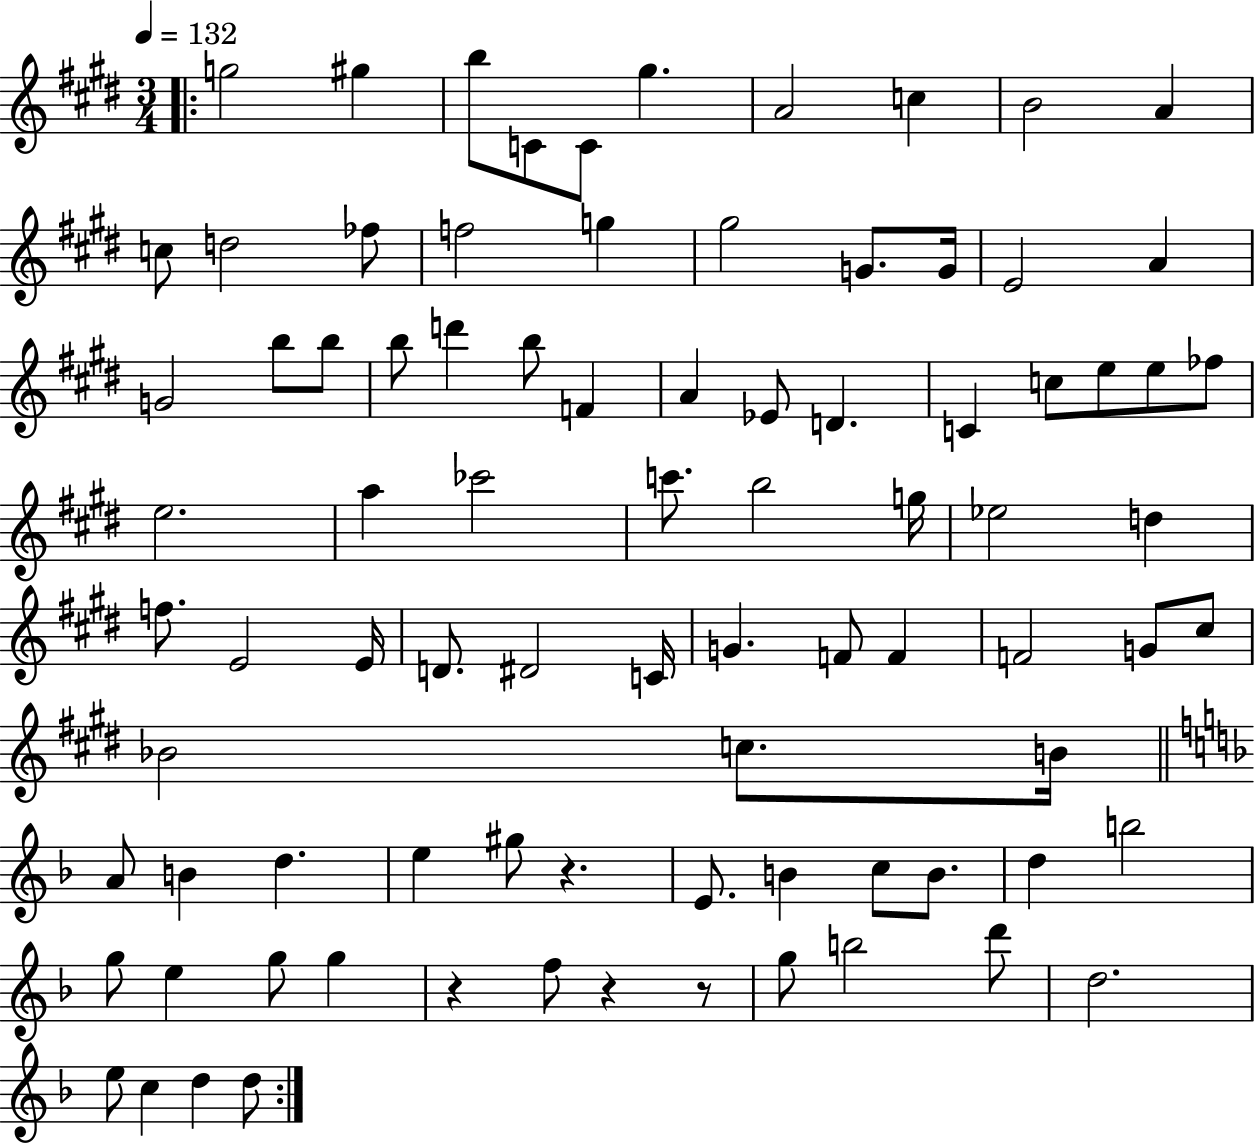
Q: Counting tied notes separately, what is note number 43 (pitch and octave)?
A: D5